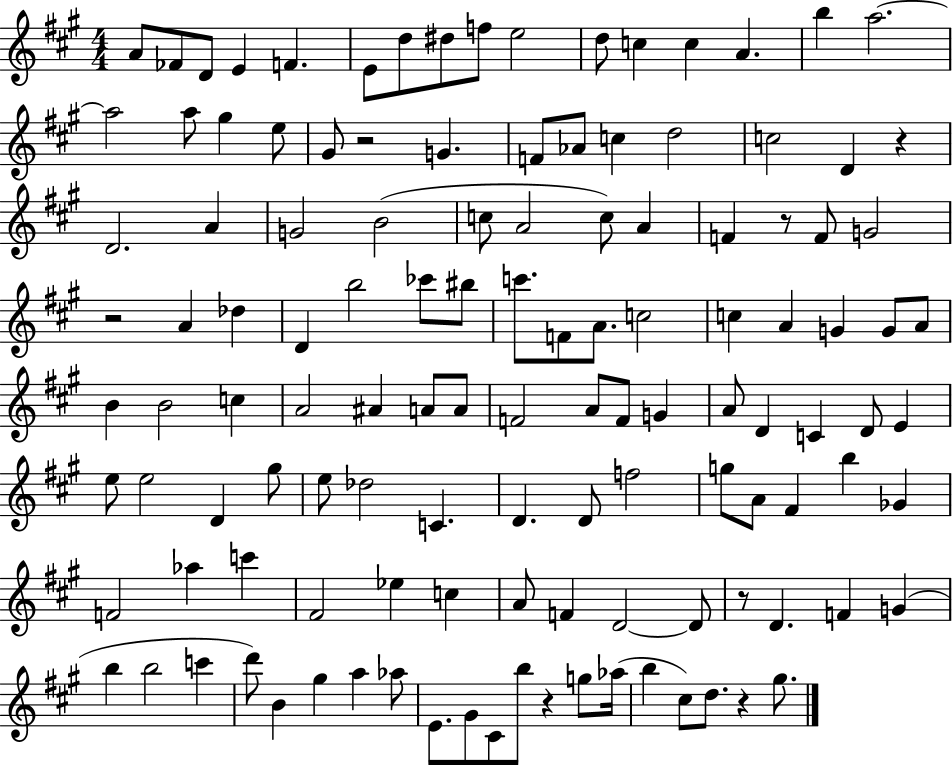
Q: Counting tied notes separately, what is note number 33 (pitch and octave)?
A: C5